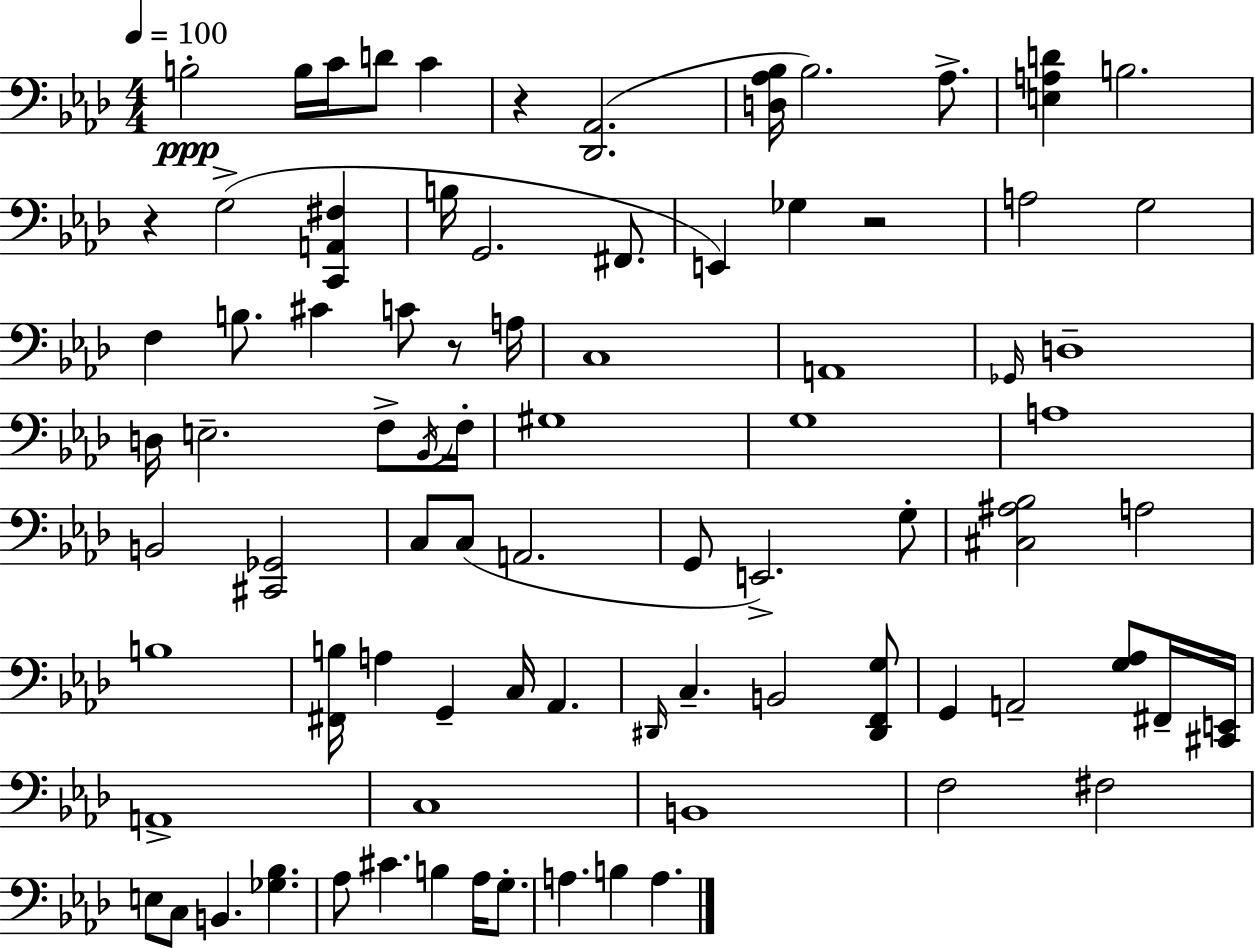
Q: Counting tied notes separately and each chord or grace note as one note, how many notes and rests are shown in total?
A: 83